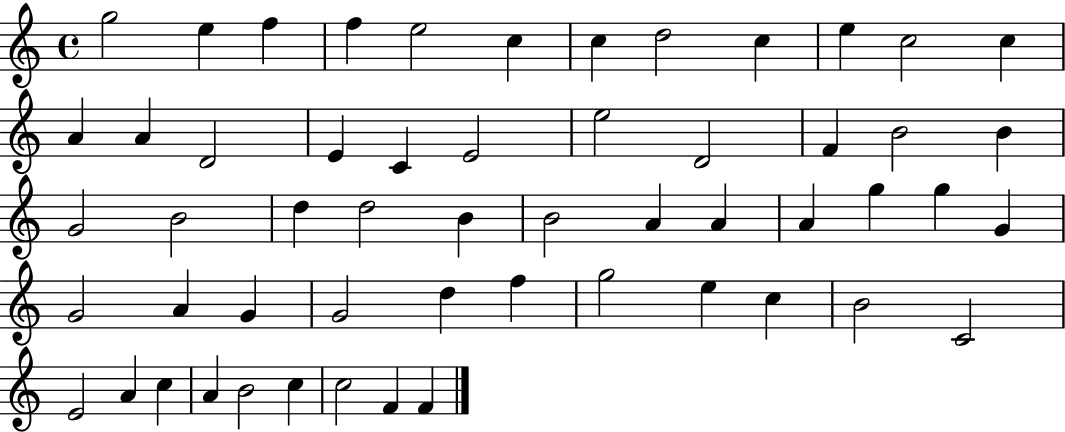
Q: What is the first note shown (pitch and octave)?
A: G5